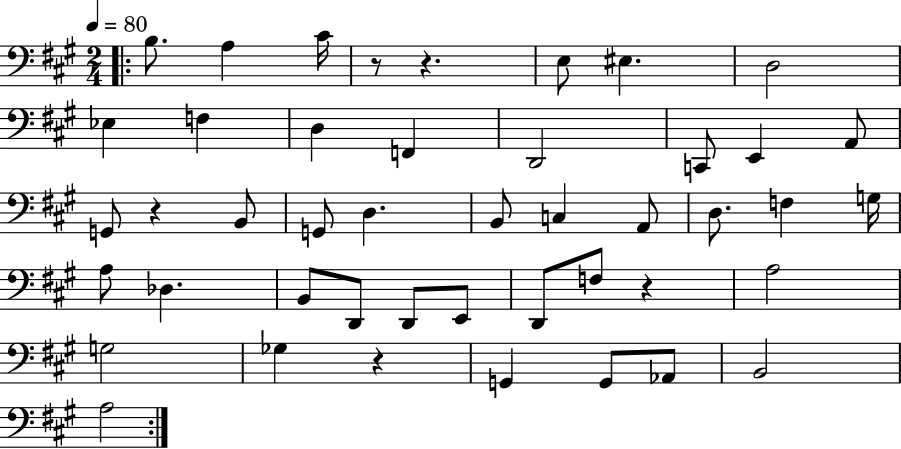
{
  \clef bass
  \numericTimeSignature
  \time 2/4
  \key a \major
  \tempo 4 = 80
  \repeat volta 2 { \bar ".|:" b8. a4 cis'16 | r8 r4. | e8 eis4. | d2 | \break ees4 f4 | d4 f,4 | d,2 | c,8 e,4 a,8 | \break g,8 r4 b,8 | g,8 d4. | b,8 c4 a,8 | d8. f4 g16 | \break a8 des4. | b,8 d,8 d,8 e,8 | d,8 f8 r4 | a2 | \break g2 | ges4 r4 | g,4 g,8 aes,8 | b,2 | \break a2 | }
}